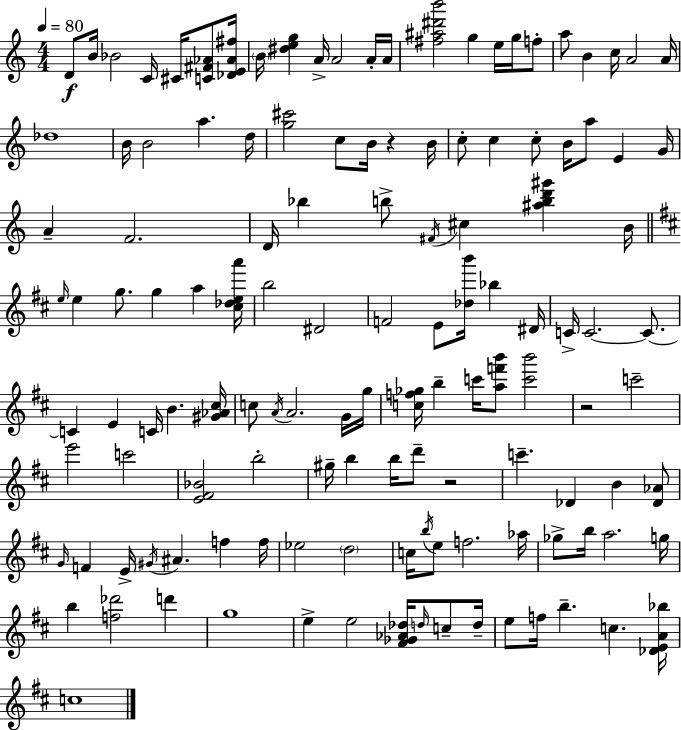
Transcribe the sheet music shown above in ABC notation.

X:1
T:
M:4/4
L:1/8
Q:1/4=80
K:Am
!f!D B/2 _B4 C/2 ^C/2 [=C^F_A] [_DE_A^f]/2 | B/2 [^deg]2 !accent!A/2 A4 .A/2 A/2 | [^f^a^d'b']4 g2 e/2 g/2 .=f | a B2 c/2 A4 A/2 |
_d8 | B/2 B4 a3 d/2 | [g^c']4 =c B/2 z2 B/2 | .c c2 .c B/2 a E2 G/2 |
!tenuto!A2 F6 | D/2 _b2 !accent!=b {/^F/2} ^c2 [^a=bd'^g']2 =B/2 ||
K:D
{e/2} e2 g3/2 g2 a2 [c_dea']/2 | b4 ^D4 | =F4 E [_db']/2 _b2 ^D/2 | !accent!=C/2 =C6- =C3/2- |
=C2 E2 =C/2 B3 [^G_A^c]/2 | =c {/A/2} A6 G/2 g/2 | [=c=f_g]/2 !tenuto!b2 =c'/2 [a=f'b'] [=c'b']4 | z4 !tenuto!=c'4 |
e'4 =c'4 | [EF_B]4 .=b4 | !tenuto!^g/2 b2 b/2 !tenuto!d' z4 | !tenuto!=c'3 _D2 B2 [_D_A] |
{G/2} =F2 !accent!E/2 {/^G/2} ^A3 =f2 =f/2 | _e4 d4 | =c/2 {/b/2} e =f6 _a/2 | !accent!_g b/2 a6 =g/2 |
b2 [=f_d']4 =d'2 | g8 | !accent!e2 e4 [F_G_A_d]/2 {=d/2} !tenuto!=c !tenuto!=d/2 | e =f/2 !tenuto!b3 =c3 [_DEA_b]/2 |
=c8 |]